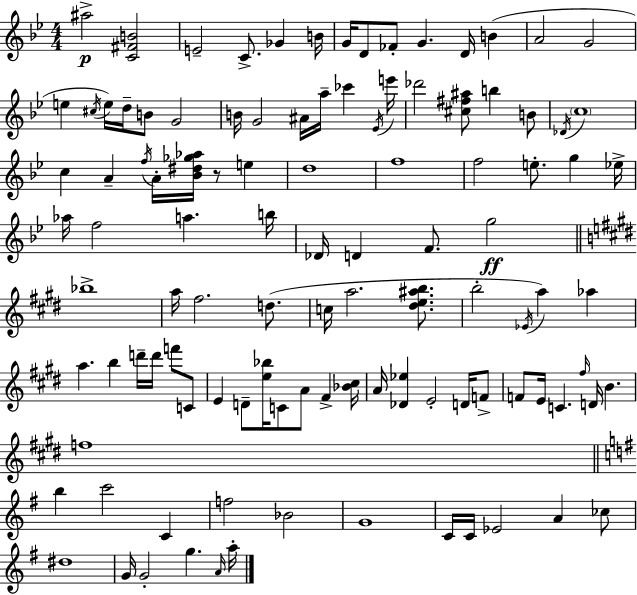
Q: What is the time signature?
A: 4/4